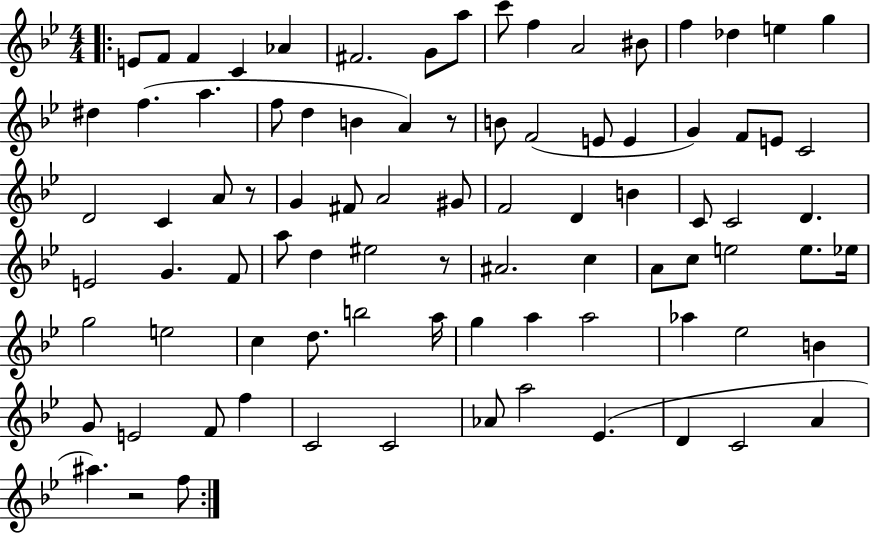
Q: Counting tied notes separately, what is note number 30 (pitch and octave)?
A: E4